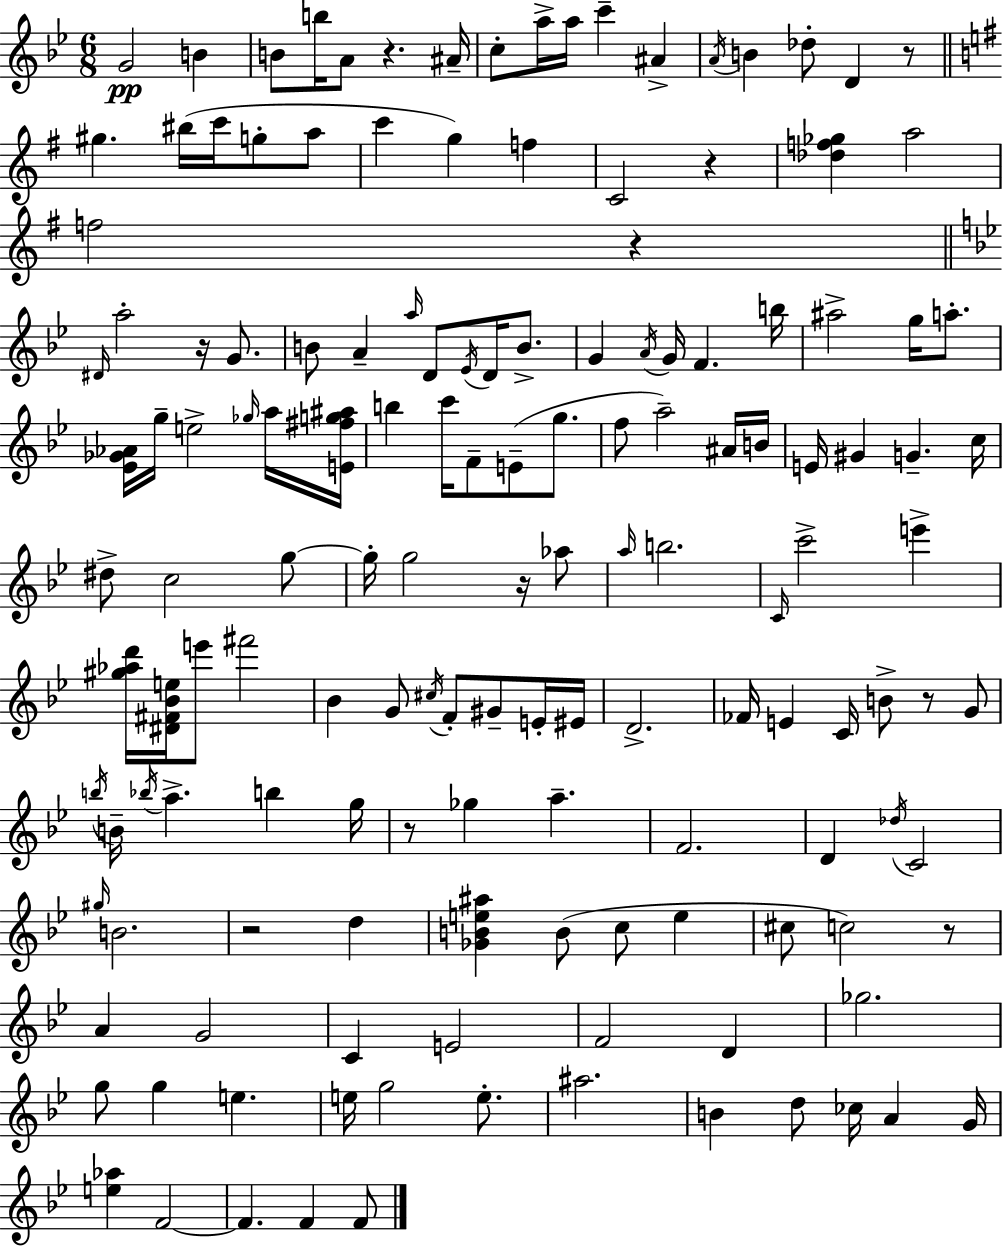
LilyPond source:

{
  \clef treble
  \numericTimeSignature
  \time 6/8
  \key bes \major
  g'2\pp b'4 | b'8 b''16 a'8 r4. ais'16-- | c''8-. a''16-> a''16 c'''4-- ais'4-> | \acciaccatura { a'16 } b'4 des''8-. d'4 r8 | \break \bar "||" \break \key g \major gis''4. bis''16( c'''16 g''8-. a''8 | c'''4 g''4) f''4 | c'2 r4 | <des'' f'' ges''>4 a''2 | \break f''2 r4 | \bar "||" \break \key g \minor \grace { dis'16 } a''2-. r16 g'8. | b'8 a'4-- \grace { a''16 } d'8 \acciaccatura { ees'16 } d'16 b'8.-> | g'4 \acciaccatura { a'16 } g'16 f'4. b''16 | ais''2-> g''16 a''8.-. | \break <ees' ges' aes'>16 g''16-- e''2-> \grace { ges''16 } a''16 <e' fis'' g'' ais''>16 | b''4 c'''16 f'8-- e'8--( g''8. | f''8 a''2--) ais'16 b'16 | e'16 gis'4 g'4.-- c''16 | \break dis''8-> c''2 g''8~ | g''16-. g''2 r16 aes''8 | \grace { a''16 } b''2. | \grace { c'16 } c'''2-> e'''4-> | \break <gis'' aes'' d'''>16 <dis' fis' bes' e''>16 e'''8 fis'''2 | bes'4 g'8 \acciaccatura { cis''16 } f'8-. gis'8-- e'16-. eis'16 | d'2.-> | fes'16 e'4 c'16 b'8-> r8 g'8 | \break \acciaccatura { b''16 } b'16-- \acciaccatura { bes''16 } a''4.-> b''4 g''16 | r8 ges''4 a''4.-- | f'2. | d'4 \acciaccatura { des''16 } c'2 | \break \grace { gis''16 } b'2. | r2 d''4 | <ges' b' e'' ais''>4 b'8( c''8 e''4 | cis''8 c''2) r8 | \break a'4 g'2 | c'4 e'2 | f'2 d'4 | ges''2. | \break g''8 g''4 e''4. | e''16 g''2 e''8.-. | ais''2. | b'4 d''8 ces''16 a'4 g'16 | \break <e'' aes''>4 f'2~ | f'4. f'4 f'8 | \bar "|."
}